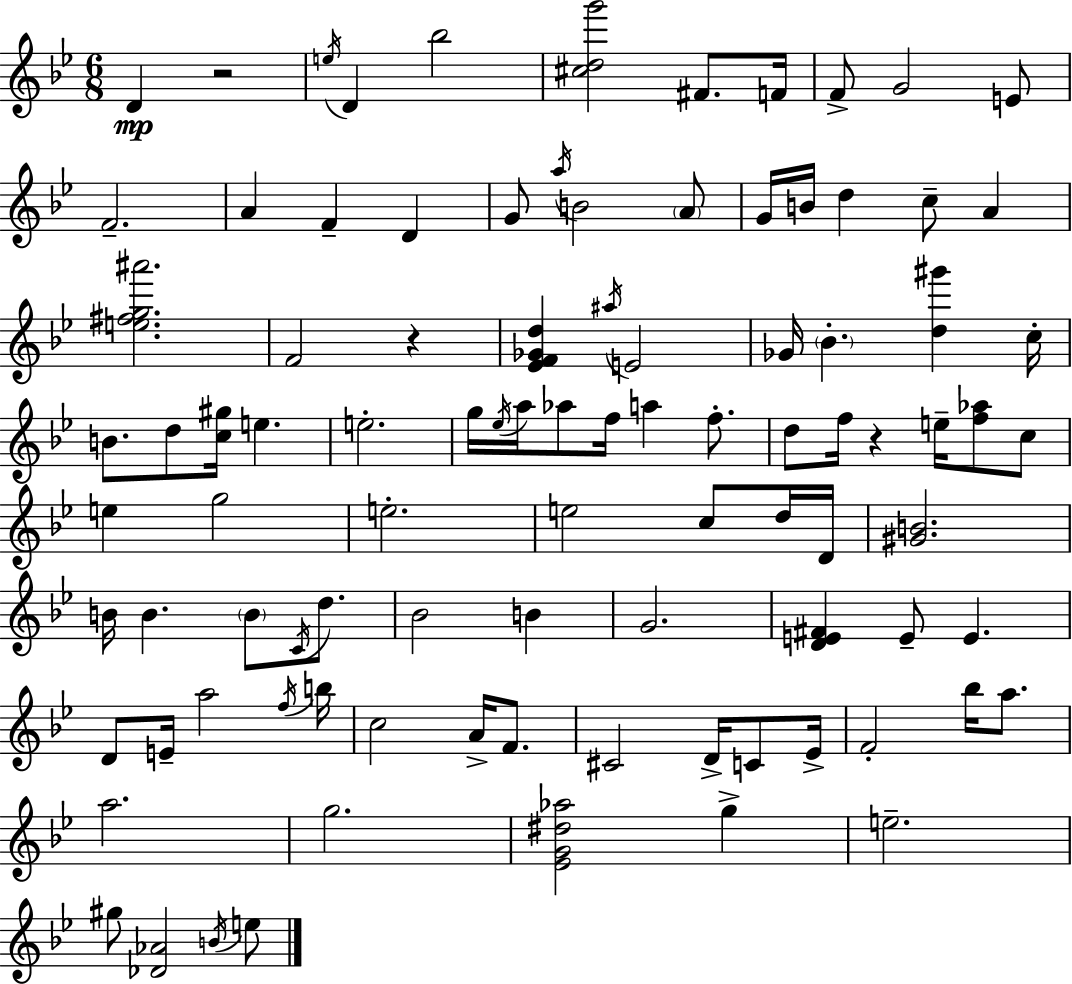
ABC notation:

X:1
T:
M:6/8
L:1/8
K:Gm
!mp!D2 z4 | {/=e/2} D2 b4 | [^cdg']4 ^F3/2 =F/2 | !accent!F G4 =E |
!tenuto!F6 | A2 !tenuto!F2 D2 | G {/a/2} =B4 A | G/2 =B/2 d2 !tenuto!c A2 |
[=e^fg^a']6 | F4 z2 | [EF_Gd]2 {/^a/2} =E4 | _G/2 .B3 [d^g']2 .c/2 |
=B3/2 d [c^g]/2 =e3 | .=e6 | g/2 {/e/2} a/2 _a f/2 =a2 .f3/2 | d f/2 z2 !tenuto!=e/2 [f_a] c |
=e2 g4 | .=e6 | =e4 c d/2 D/2 | [^G=B]6 |
=B/2 =B3 =B {/C/2} d3/2 | B4 =B2 | G6 | [D=E^F]2 !tenuto!=E =E3 |
D !tenuto!=E/2 a4 {/f/2} =b/2 | c4 !accent!A/2 F3/2 | ^C4 !accent!D/2 =C !accent!E/2 | .F4 b/2 a3/2 |
a6 | g6 | [EG^d_a]4 !accent!g2 | !tenuto!=e6 |
^g [_D_A]4 {/=B/2} =e |]